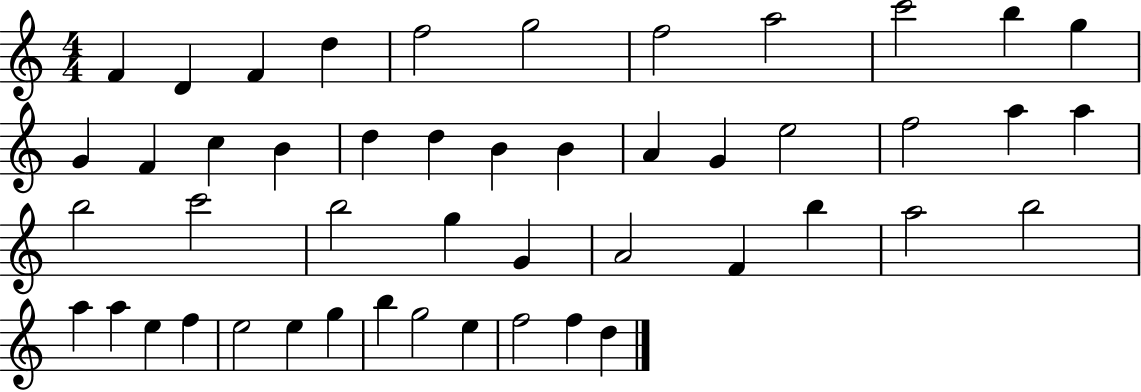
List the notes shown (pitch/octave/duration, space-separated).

F4/q D4/q F4/q D5/q F5/h G5/h F5/h A5/h C6/h B5/q G5/q G4/q F4/q C5/q B4/q D5/q D5/q B4/q B4/q A4/q G4/q E5/h F5/h A5/q A5/q B5/h C6/h B5/h G5/q G4/q A4/h F4/q B5/q A5/h B5/h A5/q A5/q E5/q F5/q E5/h E5/q G5/q B5/q G5/h E5/q F5/h F5/q D5/q